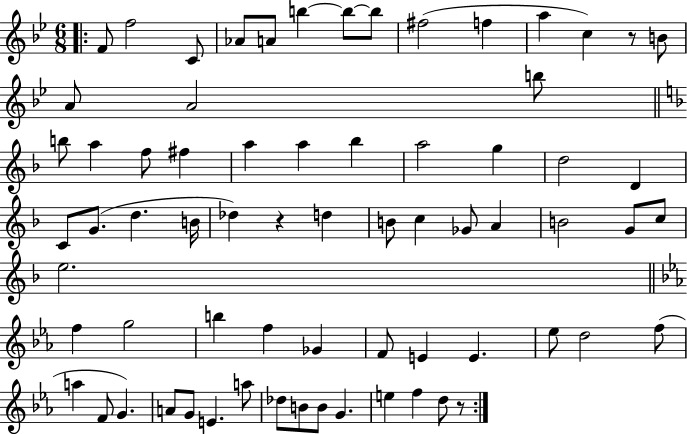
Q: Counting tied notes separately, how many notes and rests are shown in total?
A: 69